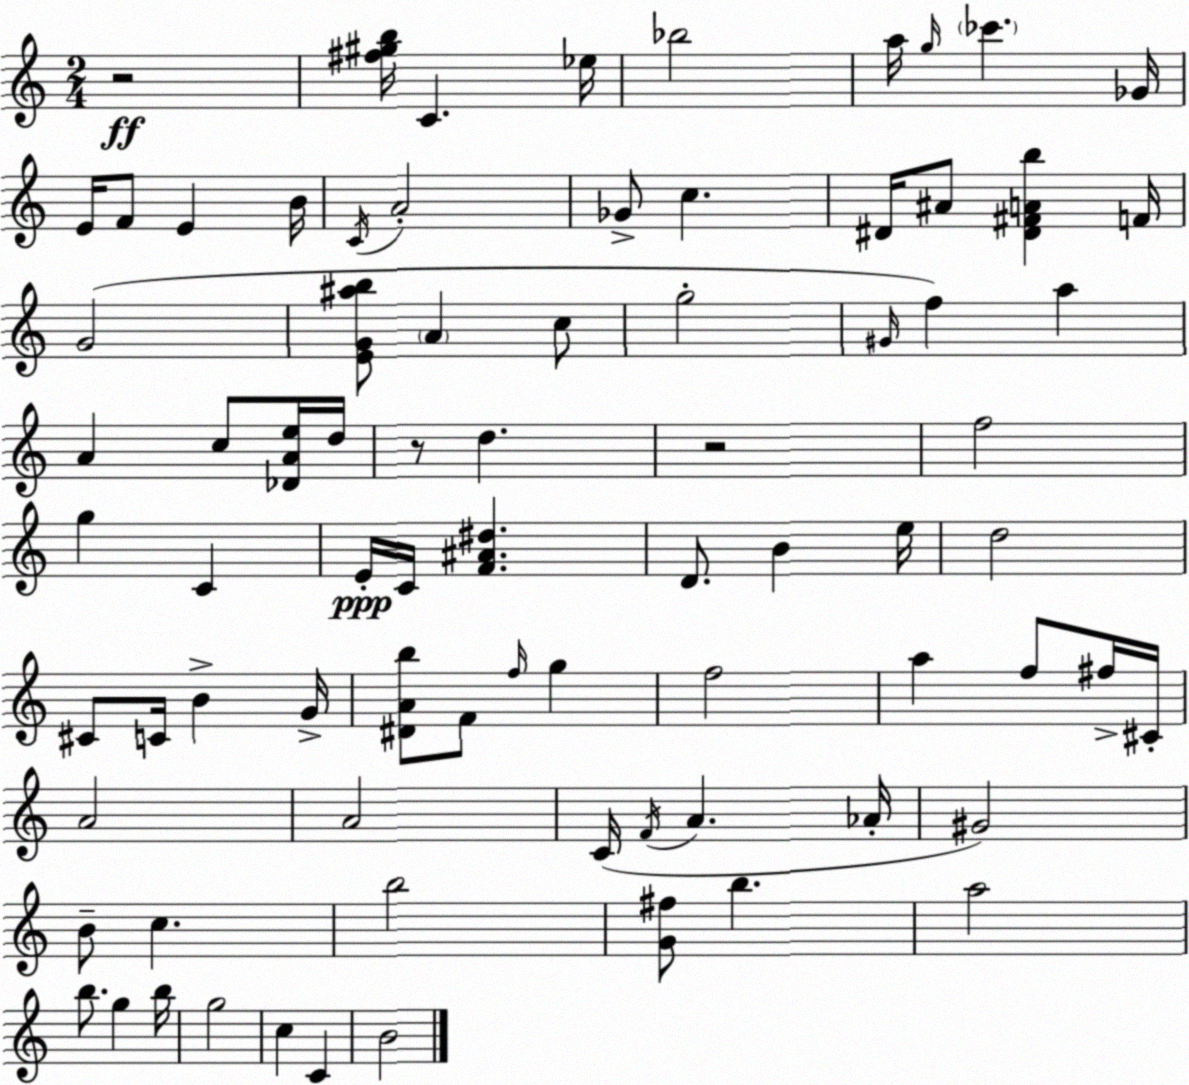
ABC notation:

X:1
T:
M:2/4
L:1/8
K:Am
!ff!z4 | [^f^gb]/2 C3 _e/2 | _b4 | a/2 {g/2} _c'3 _G/2 |
E/2 F E2 B/2 | {/C/2} .A4 | !accent!_G c3 | ^D/2 ^A [^D^F=Ab]2 =F/2 |
(G4 | [EG^ab] =A2 c | .g4 | {^G/2} f2) a2 |
A2 c [_DAe]/2 =d/2 | z d3 | z4 | f4 |
g2 C2 | !ppp!.E/2 C/2 [F^A^d]3 | D3/2 B2 e/2 | d4 |
^C =C/2 !accent!B2 !accent!G/2 | [^DAb] F {f/2} g2 | f4 | a2 f !accent!^f/2 .^C/2 |
A4 | A4 | (C/2 {/F/2} A3 ._A/2 | ^G4) |
!tenuto!B c3 | b4 | [G^f] b3 | a4 |
b3/2 g2 b/2 | g4 | c2 C2 | B4 |]